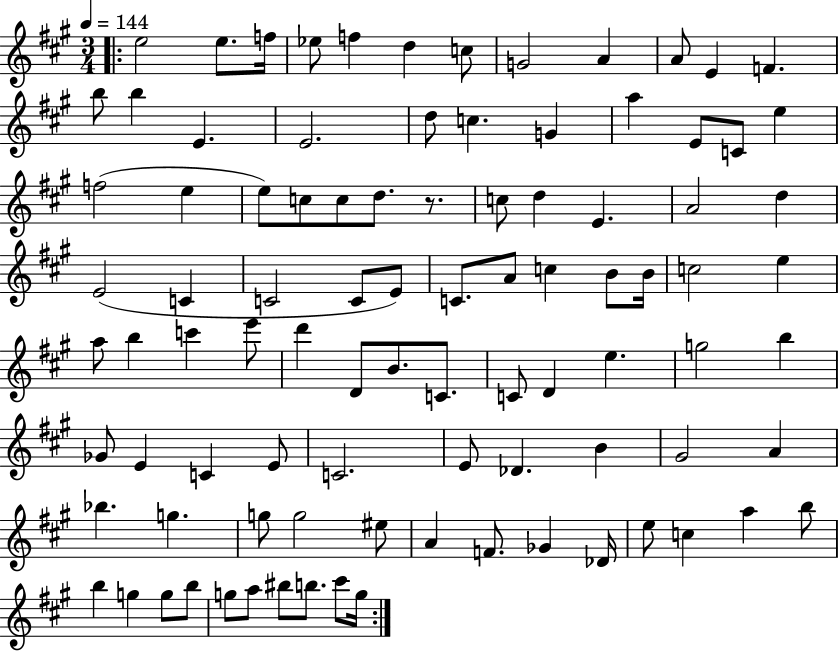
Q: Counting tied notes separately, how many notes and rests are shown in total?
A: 93